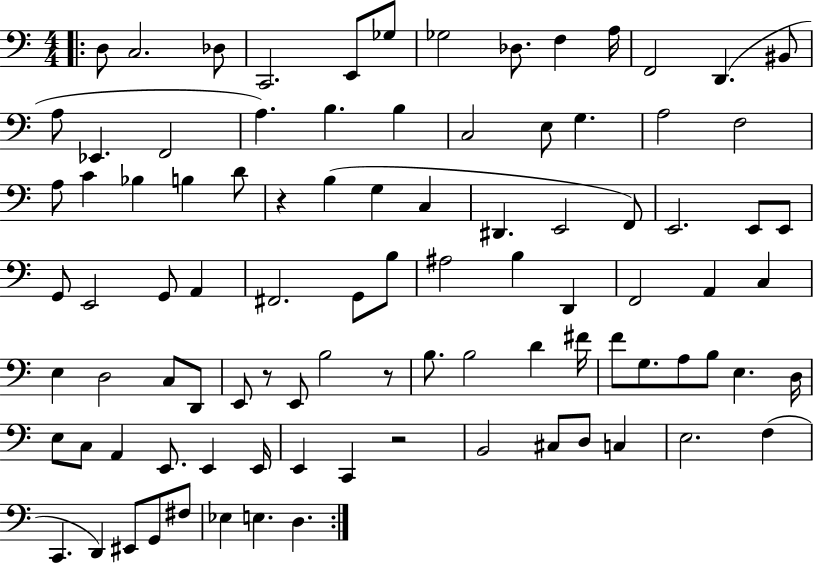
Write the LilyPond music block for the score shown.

{
  \clef bass
  \numericTimeSignature
  \time 4/4
  \key c \major
  \repeat volta 2 { \bar ".|:" d8 c2. des8 | c,2. e,8 ges8 | ges2 des8. f4 a16 | f,2 d,4.( bis,8 | \break a8 ees,4. f,2 | a4.) b4. b4 | c2 e8 g4. | a2 f2 | \break a8 c'4 bes4 b4 d'8 | r4 b4( g4 c4 | dis,4. e,2 f,8) | e,2. e,8 e,8 | \break g,8 e,2 g,8 a,4 | fis,2. g,8 b8 | ais2 b4 d,4 | f,2 a,4 c4 | \break e4 d2 c8 d,8 | e,8 r8 e,8 b2 r8 | b8. b2 d'4 fis'16 | f'8 g8. a8 b8 e4. d16 | \break e8 c8 a,4 e,8. e,4 e,16 | e,4 c,4 r2 | b,2 cis8 d8 c4 | e2. f4( | \break c,4. d,4) eis,8 g,8 fis8 | ees4 e4. d4. | }
}